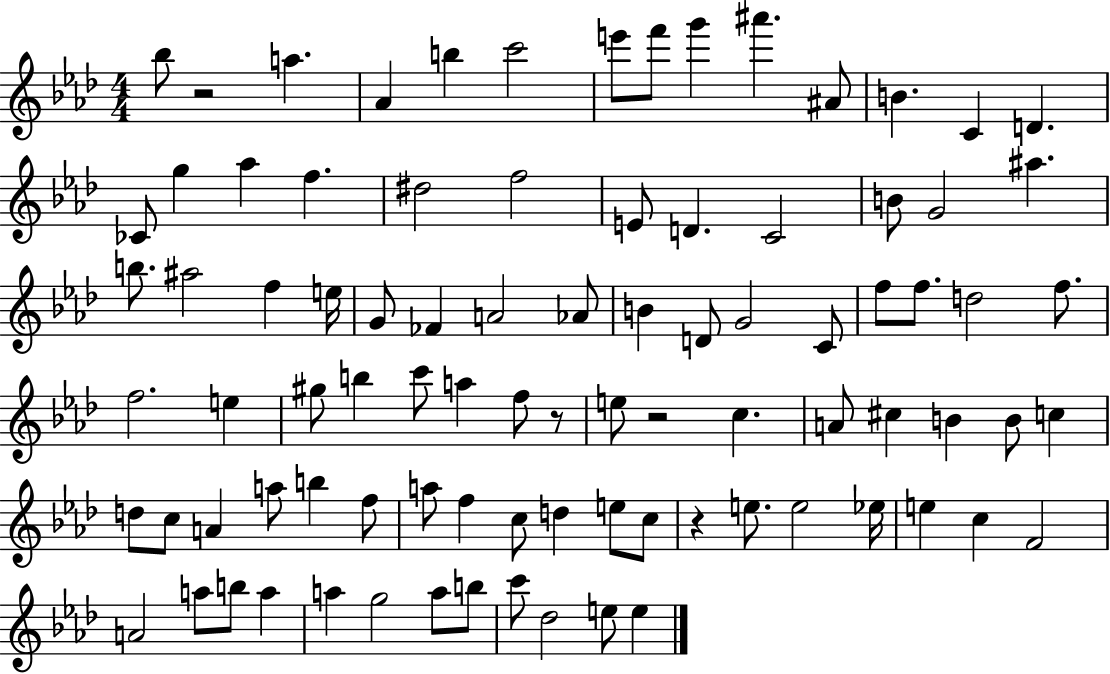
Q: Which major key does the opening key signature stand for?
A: Ab major